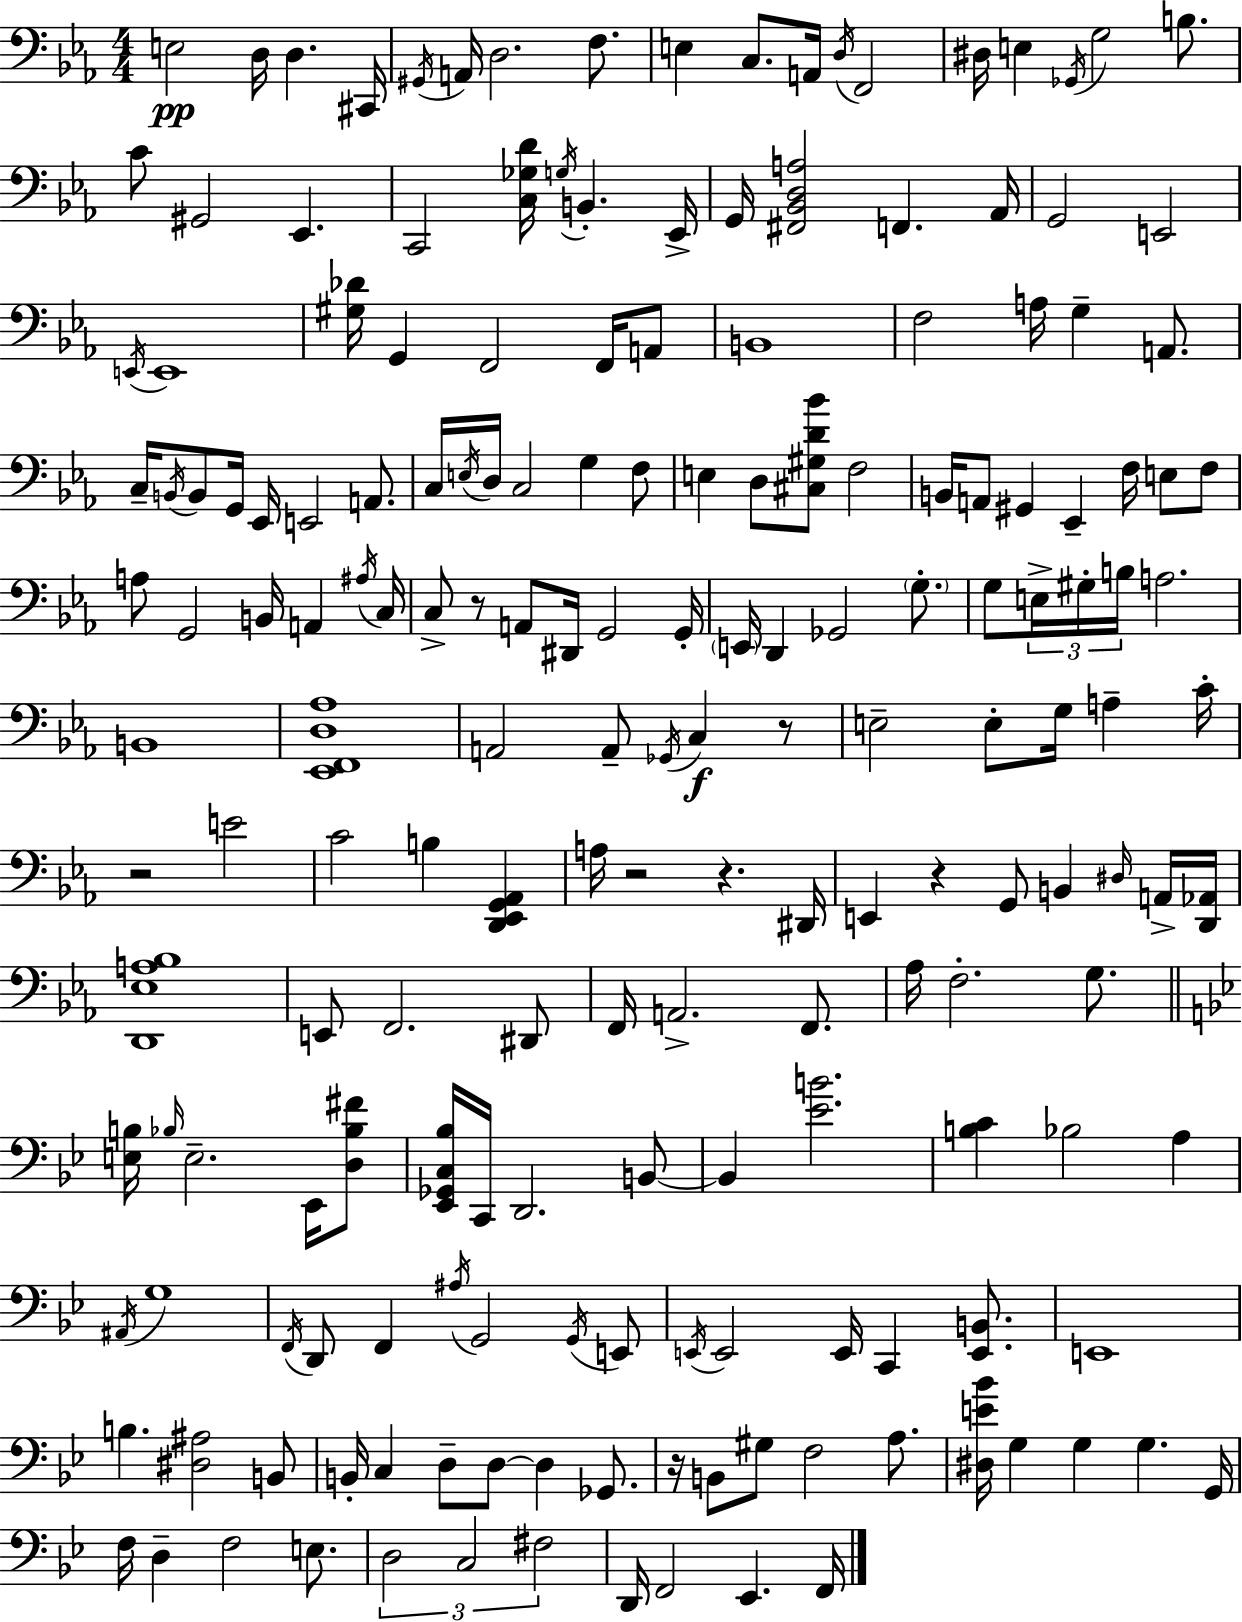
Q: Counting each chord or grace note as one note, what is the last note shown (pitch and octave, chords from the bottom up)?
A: F2